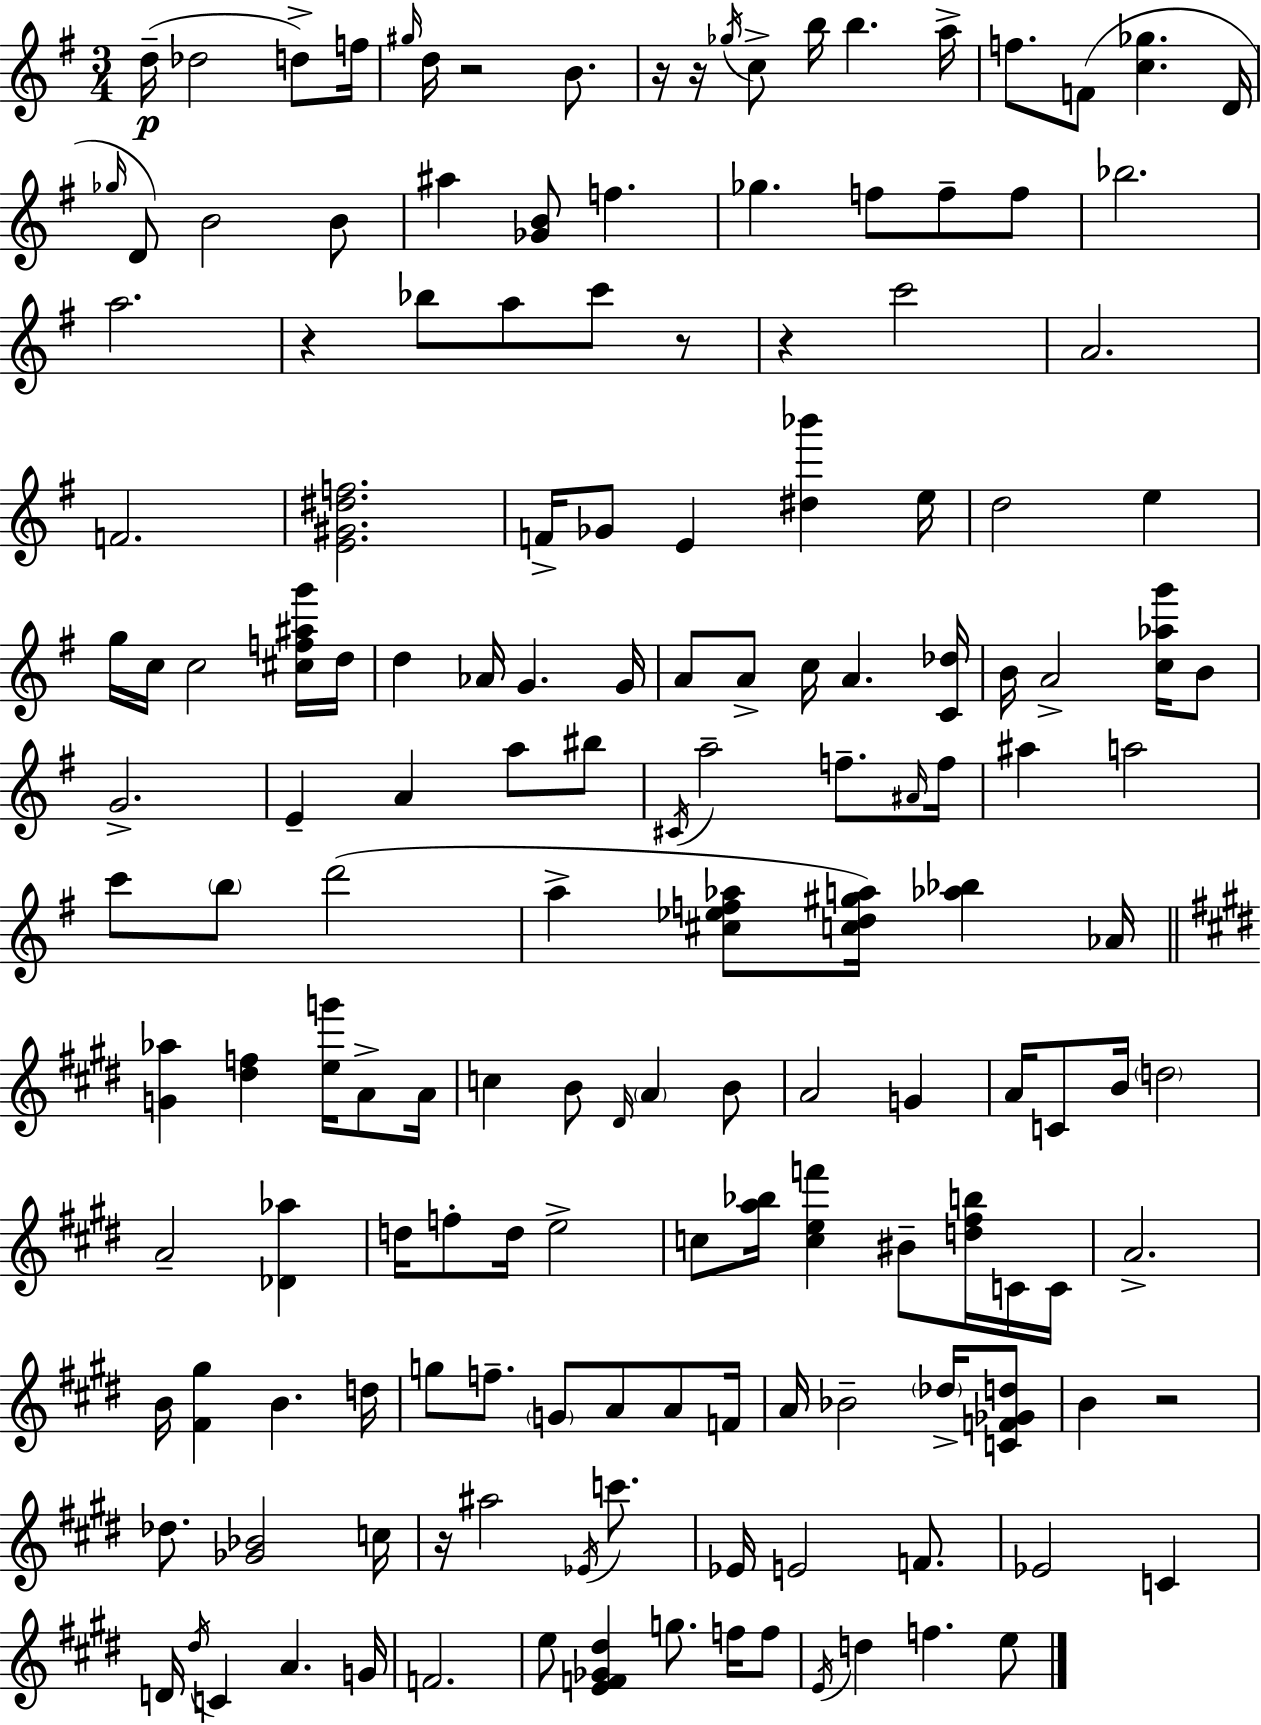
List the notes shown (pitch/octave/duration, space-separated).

D5/s Db5/h D5/e F5/s {G#5/s} D5/s R/h B4/e. R/s R/s {Gb5/s} C5/e B5/s B5/q. A5/s F5/e. F4/e [C5,Gb5]/q. D4/s {Gb5/s} D4/e B4/h B4/e A#5/q [Gb4,B4]/e F5/q. Gb5/q. F5/e F5/e F5/e Bb5/h. A5/h. R/q Bb5/e A5/e C6/e R/e R/q C6/h A4/h. F4/h. [E4,G#4,D#5,F5]/h. F4/s Gb4/e E4/q [D#5,Bb6]/q E5/s D5/h E5/q G5/s C5/s C5/h [C#5,F5,A#5,G6]/s D5/s D5/q Ab4/s G4/q. G4/s A4/e A4/e C5/s A4/q. [C4,Db5]/s B4/s A4/h [C5,Ab5,G6]/s B4/e G4/h. E4/q A4/q A5/e B#5/e {C#4/s} A5/h F5/e. {A#4/s} F5/s A#5/q A5/h C6/e B5/e D6/h A5/q [C#5,Eb5,F5,Ab5]/e [C5,D5,G#5,A5]/s [Ab5,Bb5]/q Ab4/s [G4,Ab5]/q [D#5,F5]/q [E5,G6]/s A4/e A4/s C5/q B4/e {D#4/s} A4/q B4/e A4/h G4/q A4/s C4/e B4/s D5/h A4/h [Db4,Ab5]/q D5/s F5/e D5/s E5/h C5/e [A5,Bb5]/s [C5,E5,F6]/q B#4/e [D5,F#5,B5]/s C4/s C4/s A4/h. B4/s [F#4,G#5]/q B4/q. D5/s G5/e F5/e. G4/e A4/e A4/e F4/s A4/s Bb4/h Db5/s [C4,F4,Gb4,D5]/e B4/q R/h Db5/e. [Gb4,Bb4]/h C5/s R/s A#5/h {Eb4/s} C6/e. Eb4/s E4/h F4/e. Eb4/h C4/q D4/s {D#5/s} C4/q A4/q. G4/s F4/h. E5/e [E4,F4,Gb4,D#5]/q G5/e. F5/s F5/e {E4/s} D5/q F5/q. E5/e